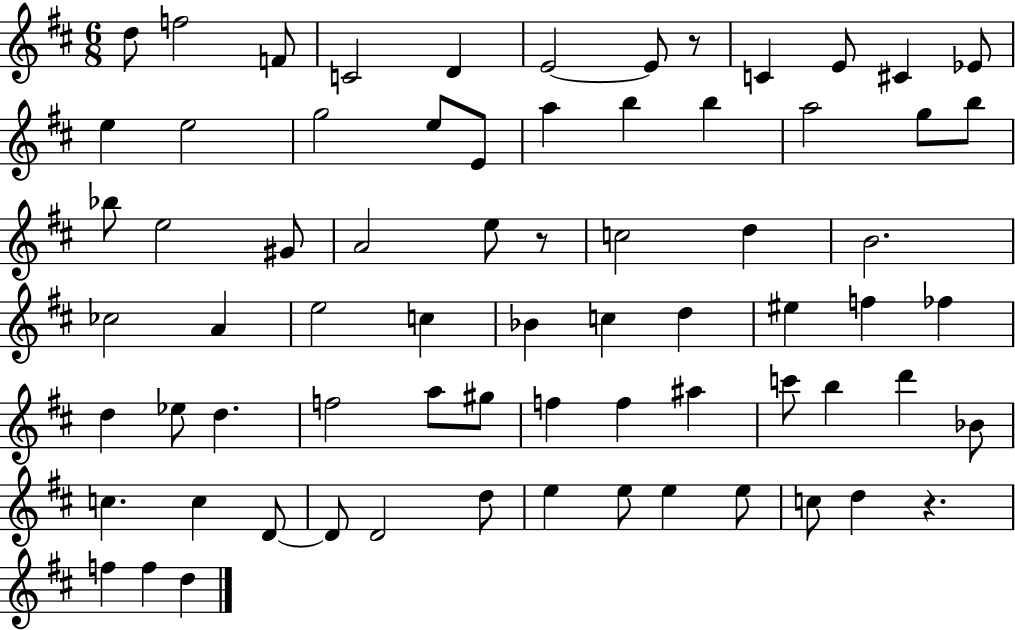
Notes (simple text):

D5/e F5/h F4/e C4/h D4/q E4/h E4/e R/e C4/q E4/e C#4/q Eb4/e E5/q E5/h G5/h E5/e E4/e A5/q B5/q B5/q A5/h G5/e B5/e Bb5/e E5/h G#4/e A4/h E5/e R/e C5/h D5/q B4/h. Cb5/h A4/q E5/h C5/q Bb4/q C5/q D5/q E#5/q F5/q Fb5/q D5/q Eb5/e D5/q. F5/h A5/e G#5/e F5/q F5/q A#5/q C6/e B5/q D6/q Bb4/e C5/q. C5/q D4/e D4/e D4/h D5/e E5/q E5/e E5/q E5/e C5/e D5/q R/q. F5/q F5/q D5/q